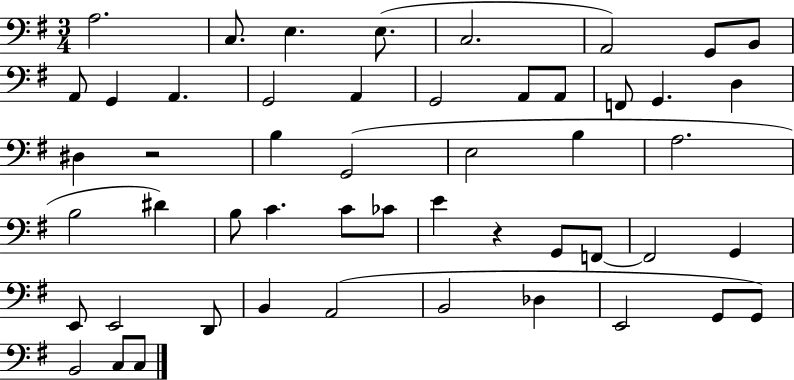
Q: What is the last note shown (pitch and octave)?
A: C3